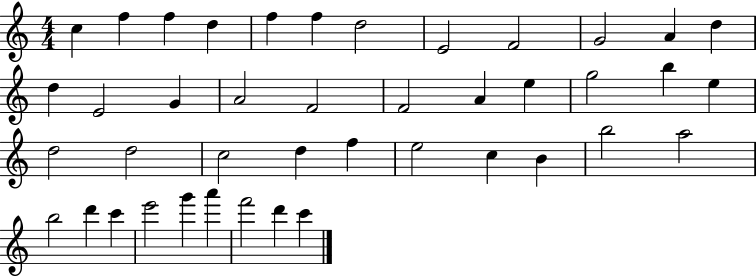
C5/q F5/q F5/q D5/q F5/q F5/q D5/h E4/h F4/h G4/h A4/q D5/q D5/q E4/h G4/q A4/h F4/h F4/h A4/q E5/q G5/h B5/q E5/q D5/h D5/h C5/h D5/q F5/q E5/h C5/q B4/q B5/h A5/h B5/h D6/q C6/q E6/h G6/q A6/q F6/h D6/q C6/q